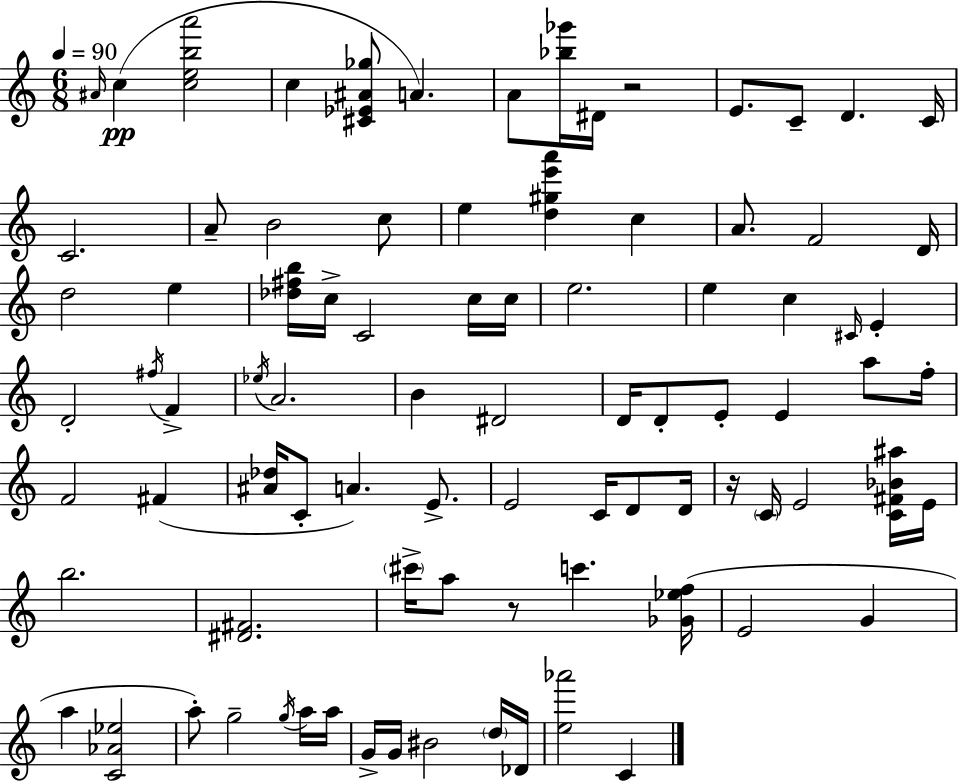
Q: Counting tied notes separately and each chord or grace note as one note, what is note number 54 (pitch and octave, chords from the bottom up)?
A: E4